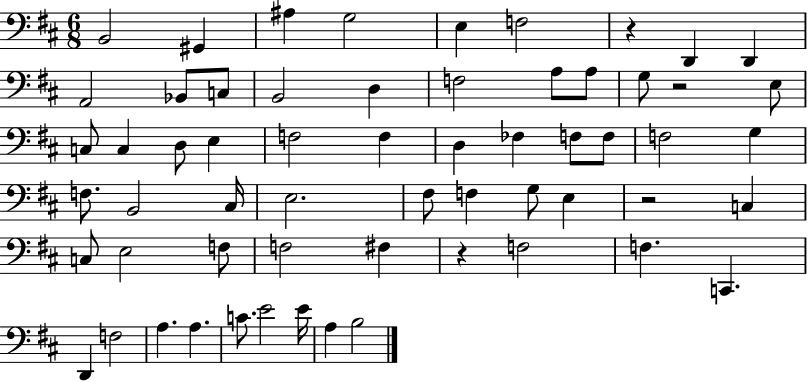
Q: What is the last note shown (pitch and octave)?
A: B3